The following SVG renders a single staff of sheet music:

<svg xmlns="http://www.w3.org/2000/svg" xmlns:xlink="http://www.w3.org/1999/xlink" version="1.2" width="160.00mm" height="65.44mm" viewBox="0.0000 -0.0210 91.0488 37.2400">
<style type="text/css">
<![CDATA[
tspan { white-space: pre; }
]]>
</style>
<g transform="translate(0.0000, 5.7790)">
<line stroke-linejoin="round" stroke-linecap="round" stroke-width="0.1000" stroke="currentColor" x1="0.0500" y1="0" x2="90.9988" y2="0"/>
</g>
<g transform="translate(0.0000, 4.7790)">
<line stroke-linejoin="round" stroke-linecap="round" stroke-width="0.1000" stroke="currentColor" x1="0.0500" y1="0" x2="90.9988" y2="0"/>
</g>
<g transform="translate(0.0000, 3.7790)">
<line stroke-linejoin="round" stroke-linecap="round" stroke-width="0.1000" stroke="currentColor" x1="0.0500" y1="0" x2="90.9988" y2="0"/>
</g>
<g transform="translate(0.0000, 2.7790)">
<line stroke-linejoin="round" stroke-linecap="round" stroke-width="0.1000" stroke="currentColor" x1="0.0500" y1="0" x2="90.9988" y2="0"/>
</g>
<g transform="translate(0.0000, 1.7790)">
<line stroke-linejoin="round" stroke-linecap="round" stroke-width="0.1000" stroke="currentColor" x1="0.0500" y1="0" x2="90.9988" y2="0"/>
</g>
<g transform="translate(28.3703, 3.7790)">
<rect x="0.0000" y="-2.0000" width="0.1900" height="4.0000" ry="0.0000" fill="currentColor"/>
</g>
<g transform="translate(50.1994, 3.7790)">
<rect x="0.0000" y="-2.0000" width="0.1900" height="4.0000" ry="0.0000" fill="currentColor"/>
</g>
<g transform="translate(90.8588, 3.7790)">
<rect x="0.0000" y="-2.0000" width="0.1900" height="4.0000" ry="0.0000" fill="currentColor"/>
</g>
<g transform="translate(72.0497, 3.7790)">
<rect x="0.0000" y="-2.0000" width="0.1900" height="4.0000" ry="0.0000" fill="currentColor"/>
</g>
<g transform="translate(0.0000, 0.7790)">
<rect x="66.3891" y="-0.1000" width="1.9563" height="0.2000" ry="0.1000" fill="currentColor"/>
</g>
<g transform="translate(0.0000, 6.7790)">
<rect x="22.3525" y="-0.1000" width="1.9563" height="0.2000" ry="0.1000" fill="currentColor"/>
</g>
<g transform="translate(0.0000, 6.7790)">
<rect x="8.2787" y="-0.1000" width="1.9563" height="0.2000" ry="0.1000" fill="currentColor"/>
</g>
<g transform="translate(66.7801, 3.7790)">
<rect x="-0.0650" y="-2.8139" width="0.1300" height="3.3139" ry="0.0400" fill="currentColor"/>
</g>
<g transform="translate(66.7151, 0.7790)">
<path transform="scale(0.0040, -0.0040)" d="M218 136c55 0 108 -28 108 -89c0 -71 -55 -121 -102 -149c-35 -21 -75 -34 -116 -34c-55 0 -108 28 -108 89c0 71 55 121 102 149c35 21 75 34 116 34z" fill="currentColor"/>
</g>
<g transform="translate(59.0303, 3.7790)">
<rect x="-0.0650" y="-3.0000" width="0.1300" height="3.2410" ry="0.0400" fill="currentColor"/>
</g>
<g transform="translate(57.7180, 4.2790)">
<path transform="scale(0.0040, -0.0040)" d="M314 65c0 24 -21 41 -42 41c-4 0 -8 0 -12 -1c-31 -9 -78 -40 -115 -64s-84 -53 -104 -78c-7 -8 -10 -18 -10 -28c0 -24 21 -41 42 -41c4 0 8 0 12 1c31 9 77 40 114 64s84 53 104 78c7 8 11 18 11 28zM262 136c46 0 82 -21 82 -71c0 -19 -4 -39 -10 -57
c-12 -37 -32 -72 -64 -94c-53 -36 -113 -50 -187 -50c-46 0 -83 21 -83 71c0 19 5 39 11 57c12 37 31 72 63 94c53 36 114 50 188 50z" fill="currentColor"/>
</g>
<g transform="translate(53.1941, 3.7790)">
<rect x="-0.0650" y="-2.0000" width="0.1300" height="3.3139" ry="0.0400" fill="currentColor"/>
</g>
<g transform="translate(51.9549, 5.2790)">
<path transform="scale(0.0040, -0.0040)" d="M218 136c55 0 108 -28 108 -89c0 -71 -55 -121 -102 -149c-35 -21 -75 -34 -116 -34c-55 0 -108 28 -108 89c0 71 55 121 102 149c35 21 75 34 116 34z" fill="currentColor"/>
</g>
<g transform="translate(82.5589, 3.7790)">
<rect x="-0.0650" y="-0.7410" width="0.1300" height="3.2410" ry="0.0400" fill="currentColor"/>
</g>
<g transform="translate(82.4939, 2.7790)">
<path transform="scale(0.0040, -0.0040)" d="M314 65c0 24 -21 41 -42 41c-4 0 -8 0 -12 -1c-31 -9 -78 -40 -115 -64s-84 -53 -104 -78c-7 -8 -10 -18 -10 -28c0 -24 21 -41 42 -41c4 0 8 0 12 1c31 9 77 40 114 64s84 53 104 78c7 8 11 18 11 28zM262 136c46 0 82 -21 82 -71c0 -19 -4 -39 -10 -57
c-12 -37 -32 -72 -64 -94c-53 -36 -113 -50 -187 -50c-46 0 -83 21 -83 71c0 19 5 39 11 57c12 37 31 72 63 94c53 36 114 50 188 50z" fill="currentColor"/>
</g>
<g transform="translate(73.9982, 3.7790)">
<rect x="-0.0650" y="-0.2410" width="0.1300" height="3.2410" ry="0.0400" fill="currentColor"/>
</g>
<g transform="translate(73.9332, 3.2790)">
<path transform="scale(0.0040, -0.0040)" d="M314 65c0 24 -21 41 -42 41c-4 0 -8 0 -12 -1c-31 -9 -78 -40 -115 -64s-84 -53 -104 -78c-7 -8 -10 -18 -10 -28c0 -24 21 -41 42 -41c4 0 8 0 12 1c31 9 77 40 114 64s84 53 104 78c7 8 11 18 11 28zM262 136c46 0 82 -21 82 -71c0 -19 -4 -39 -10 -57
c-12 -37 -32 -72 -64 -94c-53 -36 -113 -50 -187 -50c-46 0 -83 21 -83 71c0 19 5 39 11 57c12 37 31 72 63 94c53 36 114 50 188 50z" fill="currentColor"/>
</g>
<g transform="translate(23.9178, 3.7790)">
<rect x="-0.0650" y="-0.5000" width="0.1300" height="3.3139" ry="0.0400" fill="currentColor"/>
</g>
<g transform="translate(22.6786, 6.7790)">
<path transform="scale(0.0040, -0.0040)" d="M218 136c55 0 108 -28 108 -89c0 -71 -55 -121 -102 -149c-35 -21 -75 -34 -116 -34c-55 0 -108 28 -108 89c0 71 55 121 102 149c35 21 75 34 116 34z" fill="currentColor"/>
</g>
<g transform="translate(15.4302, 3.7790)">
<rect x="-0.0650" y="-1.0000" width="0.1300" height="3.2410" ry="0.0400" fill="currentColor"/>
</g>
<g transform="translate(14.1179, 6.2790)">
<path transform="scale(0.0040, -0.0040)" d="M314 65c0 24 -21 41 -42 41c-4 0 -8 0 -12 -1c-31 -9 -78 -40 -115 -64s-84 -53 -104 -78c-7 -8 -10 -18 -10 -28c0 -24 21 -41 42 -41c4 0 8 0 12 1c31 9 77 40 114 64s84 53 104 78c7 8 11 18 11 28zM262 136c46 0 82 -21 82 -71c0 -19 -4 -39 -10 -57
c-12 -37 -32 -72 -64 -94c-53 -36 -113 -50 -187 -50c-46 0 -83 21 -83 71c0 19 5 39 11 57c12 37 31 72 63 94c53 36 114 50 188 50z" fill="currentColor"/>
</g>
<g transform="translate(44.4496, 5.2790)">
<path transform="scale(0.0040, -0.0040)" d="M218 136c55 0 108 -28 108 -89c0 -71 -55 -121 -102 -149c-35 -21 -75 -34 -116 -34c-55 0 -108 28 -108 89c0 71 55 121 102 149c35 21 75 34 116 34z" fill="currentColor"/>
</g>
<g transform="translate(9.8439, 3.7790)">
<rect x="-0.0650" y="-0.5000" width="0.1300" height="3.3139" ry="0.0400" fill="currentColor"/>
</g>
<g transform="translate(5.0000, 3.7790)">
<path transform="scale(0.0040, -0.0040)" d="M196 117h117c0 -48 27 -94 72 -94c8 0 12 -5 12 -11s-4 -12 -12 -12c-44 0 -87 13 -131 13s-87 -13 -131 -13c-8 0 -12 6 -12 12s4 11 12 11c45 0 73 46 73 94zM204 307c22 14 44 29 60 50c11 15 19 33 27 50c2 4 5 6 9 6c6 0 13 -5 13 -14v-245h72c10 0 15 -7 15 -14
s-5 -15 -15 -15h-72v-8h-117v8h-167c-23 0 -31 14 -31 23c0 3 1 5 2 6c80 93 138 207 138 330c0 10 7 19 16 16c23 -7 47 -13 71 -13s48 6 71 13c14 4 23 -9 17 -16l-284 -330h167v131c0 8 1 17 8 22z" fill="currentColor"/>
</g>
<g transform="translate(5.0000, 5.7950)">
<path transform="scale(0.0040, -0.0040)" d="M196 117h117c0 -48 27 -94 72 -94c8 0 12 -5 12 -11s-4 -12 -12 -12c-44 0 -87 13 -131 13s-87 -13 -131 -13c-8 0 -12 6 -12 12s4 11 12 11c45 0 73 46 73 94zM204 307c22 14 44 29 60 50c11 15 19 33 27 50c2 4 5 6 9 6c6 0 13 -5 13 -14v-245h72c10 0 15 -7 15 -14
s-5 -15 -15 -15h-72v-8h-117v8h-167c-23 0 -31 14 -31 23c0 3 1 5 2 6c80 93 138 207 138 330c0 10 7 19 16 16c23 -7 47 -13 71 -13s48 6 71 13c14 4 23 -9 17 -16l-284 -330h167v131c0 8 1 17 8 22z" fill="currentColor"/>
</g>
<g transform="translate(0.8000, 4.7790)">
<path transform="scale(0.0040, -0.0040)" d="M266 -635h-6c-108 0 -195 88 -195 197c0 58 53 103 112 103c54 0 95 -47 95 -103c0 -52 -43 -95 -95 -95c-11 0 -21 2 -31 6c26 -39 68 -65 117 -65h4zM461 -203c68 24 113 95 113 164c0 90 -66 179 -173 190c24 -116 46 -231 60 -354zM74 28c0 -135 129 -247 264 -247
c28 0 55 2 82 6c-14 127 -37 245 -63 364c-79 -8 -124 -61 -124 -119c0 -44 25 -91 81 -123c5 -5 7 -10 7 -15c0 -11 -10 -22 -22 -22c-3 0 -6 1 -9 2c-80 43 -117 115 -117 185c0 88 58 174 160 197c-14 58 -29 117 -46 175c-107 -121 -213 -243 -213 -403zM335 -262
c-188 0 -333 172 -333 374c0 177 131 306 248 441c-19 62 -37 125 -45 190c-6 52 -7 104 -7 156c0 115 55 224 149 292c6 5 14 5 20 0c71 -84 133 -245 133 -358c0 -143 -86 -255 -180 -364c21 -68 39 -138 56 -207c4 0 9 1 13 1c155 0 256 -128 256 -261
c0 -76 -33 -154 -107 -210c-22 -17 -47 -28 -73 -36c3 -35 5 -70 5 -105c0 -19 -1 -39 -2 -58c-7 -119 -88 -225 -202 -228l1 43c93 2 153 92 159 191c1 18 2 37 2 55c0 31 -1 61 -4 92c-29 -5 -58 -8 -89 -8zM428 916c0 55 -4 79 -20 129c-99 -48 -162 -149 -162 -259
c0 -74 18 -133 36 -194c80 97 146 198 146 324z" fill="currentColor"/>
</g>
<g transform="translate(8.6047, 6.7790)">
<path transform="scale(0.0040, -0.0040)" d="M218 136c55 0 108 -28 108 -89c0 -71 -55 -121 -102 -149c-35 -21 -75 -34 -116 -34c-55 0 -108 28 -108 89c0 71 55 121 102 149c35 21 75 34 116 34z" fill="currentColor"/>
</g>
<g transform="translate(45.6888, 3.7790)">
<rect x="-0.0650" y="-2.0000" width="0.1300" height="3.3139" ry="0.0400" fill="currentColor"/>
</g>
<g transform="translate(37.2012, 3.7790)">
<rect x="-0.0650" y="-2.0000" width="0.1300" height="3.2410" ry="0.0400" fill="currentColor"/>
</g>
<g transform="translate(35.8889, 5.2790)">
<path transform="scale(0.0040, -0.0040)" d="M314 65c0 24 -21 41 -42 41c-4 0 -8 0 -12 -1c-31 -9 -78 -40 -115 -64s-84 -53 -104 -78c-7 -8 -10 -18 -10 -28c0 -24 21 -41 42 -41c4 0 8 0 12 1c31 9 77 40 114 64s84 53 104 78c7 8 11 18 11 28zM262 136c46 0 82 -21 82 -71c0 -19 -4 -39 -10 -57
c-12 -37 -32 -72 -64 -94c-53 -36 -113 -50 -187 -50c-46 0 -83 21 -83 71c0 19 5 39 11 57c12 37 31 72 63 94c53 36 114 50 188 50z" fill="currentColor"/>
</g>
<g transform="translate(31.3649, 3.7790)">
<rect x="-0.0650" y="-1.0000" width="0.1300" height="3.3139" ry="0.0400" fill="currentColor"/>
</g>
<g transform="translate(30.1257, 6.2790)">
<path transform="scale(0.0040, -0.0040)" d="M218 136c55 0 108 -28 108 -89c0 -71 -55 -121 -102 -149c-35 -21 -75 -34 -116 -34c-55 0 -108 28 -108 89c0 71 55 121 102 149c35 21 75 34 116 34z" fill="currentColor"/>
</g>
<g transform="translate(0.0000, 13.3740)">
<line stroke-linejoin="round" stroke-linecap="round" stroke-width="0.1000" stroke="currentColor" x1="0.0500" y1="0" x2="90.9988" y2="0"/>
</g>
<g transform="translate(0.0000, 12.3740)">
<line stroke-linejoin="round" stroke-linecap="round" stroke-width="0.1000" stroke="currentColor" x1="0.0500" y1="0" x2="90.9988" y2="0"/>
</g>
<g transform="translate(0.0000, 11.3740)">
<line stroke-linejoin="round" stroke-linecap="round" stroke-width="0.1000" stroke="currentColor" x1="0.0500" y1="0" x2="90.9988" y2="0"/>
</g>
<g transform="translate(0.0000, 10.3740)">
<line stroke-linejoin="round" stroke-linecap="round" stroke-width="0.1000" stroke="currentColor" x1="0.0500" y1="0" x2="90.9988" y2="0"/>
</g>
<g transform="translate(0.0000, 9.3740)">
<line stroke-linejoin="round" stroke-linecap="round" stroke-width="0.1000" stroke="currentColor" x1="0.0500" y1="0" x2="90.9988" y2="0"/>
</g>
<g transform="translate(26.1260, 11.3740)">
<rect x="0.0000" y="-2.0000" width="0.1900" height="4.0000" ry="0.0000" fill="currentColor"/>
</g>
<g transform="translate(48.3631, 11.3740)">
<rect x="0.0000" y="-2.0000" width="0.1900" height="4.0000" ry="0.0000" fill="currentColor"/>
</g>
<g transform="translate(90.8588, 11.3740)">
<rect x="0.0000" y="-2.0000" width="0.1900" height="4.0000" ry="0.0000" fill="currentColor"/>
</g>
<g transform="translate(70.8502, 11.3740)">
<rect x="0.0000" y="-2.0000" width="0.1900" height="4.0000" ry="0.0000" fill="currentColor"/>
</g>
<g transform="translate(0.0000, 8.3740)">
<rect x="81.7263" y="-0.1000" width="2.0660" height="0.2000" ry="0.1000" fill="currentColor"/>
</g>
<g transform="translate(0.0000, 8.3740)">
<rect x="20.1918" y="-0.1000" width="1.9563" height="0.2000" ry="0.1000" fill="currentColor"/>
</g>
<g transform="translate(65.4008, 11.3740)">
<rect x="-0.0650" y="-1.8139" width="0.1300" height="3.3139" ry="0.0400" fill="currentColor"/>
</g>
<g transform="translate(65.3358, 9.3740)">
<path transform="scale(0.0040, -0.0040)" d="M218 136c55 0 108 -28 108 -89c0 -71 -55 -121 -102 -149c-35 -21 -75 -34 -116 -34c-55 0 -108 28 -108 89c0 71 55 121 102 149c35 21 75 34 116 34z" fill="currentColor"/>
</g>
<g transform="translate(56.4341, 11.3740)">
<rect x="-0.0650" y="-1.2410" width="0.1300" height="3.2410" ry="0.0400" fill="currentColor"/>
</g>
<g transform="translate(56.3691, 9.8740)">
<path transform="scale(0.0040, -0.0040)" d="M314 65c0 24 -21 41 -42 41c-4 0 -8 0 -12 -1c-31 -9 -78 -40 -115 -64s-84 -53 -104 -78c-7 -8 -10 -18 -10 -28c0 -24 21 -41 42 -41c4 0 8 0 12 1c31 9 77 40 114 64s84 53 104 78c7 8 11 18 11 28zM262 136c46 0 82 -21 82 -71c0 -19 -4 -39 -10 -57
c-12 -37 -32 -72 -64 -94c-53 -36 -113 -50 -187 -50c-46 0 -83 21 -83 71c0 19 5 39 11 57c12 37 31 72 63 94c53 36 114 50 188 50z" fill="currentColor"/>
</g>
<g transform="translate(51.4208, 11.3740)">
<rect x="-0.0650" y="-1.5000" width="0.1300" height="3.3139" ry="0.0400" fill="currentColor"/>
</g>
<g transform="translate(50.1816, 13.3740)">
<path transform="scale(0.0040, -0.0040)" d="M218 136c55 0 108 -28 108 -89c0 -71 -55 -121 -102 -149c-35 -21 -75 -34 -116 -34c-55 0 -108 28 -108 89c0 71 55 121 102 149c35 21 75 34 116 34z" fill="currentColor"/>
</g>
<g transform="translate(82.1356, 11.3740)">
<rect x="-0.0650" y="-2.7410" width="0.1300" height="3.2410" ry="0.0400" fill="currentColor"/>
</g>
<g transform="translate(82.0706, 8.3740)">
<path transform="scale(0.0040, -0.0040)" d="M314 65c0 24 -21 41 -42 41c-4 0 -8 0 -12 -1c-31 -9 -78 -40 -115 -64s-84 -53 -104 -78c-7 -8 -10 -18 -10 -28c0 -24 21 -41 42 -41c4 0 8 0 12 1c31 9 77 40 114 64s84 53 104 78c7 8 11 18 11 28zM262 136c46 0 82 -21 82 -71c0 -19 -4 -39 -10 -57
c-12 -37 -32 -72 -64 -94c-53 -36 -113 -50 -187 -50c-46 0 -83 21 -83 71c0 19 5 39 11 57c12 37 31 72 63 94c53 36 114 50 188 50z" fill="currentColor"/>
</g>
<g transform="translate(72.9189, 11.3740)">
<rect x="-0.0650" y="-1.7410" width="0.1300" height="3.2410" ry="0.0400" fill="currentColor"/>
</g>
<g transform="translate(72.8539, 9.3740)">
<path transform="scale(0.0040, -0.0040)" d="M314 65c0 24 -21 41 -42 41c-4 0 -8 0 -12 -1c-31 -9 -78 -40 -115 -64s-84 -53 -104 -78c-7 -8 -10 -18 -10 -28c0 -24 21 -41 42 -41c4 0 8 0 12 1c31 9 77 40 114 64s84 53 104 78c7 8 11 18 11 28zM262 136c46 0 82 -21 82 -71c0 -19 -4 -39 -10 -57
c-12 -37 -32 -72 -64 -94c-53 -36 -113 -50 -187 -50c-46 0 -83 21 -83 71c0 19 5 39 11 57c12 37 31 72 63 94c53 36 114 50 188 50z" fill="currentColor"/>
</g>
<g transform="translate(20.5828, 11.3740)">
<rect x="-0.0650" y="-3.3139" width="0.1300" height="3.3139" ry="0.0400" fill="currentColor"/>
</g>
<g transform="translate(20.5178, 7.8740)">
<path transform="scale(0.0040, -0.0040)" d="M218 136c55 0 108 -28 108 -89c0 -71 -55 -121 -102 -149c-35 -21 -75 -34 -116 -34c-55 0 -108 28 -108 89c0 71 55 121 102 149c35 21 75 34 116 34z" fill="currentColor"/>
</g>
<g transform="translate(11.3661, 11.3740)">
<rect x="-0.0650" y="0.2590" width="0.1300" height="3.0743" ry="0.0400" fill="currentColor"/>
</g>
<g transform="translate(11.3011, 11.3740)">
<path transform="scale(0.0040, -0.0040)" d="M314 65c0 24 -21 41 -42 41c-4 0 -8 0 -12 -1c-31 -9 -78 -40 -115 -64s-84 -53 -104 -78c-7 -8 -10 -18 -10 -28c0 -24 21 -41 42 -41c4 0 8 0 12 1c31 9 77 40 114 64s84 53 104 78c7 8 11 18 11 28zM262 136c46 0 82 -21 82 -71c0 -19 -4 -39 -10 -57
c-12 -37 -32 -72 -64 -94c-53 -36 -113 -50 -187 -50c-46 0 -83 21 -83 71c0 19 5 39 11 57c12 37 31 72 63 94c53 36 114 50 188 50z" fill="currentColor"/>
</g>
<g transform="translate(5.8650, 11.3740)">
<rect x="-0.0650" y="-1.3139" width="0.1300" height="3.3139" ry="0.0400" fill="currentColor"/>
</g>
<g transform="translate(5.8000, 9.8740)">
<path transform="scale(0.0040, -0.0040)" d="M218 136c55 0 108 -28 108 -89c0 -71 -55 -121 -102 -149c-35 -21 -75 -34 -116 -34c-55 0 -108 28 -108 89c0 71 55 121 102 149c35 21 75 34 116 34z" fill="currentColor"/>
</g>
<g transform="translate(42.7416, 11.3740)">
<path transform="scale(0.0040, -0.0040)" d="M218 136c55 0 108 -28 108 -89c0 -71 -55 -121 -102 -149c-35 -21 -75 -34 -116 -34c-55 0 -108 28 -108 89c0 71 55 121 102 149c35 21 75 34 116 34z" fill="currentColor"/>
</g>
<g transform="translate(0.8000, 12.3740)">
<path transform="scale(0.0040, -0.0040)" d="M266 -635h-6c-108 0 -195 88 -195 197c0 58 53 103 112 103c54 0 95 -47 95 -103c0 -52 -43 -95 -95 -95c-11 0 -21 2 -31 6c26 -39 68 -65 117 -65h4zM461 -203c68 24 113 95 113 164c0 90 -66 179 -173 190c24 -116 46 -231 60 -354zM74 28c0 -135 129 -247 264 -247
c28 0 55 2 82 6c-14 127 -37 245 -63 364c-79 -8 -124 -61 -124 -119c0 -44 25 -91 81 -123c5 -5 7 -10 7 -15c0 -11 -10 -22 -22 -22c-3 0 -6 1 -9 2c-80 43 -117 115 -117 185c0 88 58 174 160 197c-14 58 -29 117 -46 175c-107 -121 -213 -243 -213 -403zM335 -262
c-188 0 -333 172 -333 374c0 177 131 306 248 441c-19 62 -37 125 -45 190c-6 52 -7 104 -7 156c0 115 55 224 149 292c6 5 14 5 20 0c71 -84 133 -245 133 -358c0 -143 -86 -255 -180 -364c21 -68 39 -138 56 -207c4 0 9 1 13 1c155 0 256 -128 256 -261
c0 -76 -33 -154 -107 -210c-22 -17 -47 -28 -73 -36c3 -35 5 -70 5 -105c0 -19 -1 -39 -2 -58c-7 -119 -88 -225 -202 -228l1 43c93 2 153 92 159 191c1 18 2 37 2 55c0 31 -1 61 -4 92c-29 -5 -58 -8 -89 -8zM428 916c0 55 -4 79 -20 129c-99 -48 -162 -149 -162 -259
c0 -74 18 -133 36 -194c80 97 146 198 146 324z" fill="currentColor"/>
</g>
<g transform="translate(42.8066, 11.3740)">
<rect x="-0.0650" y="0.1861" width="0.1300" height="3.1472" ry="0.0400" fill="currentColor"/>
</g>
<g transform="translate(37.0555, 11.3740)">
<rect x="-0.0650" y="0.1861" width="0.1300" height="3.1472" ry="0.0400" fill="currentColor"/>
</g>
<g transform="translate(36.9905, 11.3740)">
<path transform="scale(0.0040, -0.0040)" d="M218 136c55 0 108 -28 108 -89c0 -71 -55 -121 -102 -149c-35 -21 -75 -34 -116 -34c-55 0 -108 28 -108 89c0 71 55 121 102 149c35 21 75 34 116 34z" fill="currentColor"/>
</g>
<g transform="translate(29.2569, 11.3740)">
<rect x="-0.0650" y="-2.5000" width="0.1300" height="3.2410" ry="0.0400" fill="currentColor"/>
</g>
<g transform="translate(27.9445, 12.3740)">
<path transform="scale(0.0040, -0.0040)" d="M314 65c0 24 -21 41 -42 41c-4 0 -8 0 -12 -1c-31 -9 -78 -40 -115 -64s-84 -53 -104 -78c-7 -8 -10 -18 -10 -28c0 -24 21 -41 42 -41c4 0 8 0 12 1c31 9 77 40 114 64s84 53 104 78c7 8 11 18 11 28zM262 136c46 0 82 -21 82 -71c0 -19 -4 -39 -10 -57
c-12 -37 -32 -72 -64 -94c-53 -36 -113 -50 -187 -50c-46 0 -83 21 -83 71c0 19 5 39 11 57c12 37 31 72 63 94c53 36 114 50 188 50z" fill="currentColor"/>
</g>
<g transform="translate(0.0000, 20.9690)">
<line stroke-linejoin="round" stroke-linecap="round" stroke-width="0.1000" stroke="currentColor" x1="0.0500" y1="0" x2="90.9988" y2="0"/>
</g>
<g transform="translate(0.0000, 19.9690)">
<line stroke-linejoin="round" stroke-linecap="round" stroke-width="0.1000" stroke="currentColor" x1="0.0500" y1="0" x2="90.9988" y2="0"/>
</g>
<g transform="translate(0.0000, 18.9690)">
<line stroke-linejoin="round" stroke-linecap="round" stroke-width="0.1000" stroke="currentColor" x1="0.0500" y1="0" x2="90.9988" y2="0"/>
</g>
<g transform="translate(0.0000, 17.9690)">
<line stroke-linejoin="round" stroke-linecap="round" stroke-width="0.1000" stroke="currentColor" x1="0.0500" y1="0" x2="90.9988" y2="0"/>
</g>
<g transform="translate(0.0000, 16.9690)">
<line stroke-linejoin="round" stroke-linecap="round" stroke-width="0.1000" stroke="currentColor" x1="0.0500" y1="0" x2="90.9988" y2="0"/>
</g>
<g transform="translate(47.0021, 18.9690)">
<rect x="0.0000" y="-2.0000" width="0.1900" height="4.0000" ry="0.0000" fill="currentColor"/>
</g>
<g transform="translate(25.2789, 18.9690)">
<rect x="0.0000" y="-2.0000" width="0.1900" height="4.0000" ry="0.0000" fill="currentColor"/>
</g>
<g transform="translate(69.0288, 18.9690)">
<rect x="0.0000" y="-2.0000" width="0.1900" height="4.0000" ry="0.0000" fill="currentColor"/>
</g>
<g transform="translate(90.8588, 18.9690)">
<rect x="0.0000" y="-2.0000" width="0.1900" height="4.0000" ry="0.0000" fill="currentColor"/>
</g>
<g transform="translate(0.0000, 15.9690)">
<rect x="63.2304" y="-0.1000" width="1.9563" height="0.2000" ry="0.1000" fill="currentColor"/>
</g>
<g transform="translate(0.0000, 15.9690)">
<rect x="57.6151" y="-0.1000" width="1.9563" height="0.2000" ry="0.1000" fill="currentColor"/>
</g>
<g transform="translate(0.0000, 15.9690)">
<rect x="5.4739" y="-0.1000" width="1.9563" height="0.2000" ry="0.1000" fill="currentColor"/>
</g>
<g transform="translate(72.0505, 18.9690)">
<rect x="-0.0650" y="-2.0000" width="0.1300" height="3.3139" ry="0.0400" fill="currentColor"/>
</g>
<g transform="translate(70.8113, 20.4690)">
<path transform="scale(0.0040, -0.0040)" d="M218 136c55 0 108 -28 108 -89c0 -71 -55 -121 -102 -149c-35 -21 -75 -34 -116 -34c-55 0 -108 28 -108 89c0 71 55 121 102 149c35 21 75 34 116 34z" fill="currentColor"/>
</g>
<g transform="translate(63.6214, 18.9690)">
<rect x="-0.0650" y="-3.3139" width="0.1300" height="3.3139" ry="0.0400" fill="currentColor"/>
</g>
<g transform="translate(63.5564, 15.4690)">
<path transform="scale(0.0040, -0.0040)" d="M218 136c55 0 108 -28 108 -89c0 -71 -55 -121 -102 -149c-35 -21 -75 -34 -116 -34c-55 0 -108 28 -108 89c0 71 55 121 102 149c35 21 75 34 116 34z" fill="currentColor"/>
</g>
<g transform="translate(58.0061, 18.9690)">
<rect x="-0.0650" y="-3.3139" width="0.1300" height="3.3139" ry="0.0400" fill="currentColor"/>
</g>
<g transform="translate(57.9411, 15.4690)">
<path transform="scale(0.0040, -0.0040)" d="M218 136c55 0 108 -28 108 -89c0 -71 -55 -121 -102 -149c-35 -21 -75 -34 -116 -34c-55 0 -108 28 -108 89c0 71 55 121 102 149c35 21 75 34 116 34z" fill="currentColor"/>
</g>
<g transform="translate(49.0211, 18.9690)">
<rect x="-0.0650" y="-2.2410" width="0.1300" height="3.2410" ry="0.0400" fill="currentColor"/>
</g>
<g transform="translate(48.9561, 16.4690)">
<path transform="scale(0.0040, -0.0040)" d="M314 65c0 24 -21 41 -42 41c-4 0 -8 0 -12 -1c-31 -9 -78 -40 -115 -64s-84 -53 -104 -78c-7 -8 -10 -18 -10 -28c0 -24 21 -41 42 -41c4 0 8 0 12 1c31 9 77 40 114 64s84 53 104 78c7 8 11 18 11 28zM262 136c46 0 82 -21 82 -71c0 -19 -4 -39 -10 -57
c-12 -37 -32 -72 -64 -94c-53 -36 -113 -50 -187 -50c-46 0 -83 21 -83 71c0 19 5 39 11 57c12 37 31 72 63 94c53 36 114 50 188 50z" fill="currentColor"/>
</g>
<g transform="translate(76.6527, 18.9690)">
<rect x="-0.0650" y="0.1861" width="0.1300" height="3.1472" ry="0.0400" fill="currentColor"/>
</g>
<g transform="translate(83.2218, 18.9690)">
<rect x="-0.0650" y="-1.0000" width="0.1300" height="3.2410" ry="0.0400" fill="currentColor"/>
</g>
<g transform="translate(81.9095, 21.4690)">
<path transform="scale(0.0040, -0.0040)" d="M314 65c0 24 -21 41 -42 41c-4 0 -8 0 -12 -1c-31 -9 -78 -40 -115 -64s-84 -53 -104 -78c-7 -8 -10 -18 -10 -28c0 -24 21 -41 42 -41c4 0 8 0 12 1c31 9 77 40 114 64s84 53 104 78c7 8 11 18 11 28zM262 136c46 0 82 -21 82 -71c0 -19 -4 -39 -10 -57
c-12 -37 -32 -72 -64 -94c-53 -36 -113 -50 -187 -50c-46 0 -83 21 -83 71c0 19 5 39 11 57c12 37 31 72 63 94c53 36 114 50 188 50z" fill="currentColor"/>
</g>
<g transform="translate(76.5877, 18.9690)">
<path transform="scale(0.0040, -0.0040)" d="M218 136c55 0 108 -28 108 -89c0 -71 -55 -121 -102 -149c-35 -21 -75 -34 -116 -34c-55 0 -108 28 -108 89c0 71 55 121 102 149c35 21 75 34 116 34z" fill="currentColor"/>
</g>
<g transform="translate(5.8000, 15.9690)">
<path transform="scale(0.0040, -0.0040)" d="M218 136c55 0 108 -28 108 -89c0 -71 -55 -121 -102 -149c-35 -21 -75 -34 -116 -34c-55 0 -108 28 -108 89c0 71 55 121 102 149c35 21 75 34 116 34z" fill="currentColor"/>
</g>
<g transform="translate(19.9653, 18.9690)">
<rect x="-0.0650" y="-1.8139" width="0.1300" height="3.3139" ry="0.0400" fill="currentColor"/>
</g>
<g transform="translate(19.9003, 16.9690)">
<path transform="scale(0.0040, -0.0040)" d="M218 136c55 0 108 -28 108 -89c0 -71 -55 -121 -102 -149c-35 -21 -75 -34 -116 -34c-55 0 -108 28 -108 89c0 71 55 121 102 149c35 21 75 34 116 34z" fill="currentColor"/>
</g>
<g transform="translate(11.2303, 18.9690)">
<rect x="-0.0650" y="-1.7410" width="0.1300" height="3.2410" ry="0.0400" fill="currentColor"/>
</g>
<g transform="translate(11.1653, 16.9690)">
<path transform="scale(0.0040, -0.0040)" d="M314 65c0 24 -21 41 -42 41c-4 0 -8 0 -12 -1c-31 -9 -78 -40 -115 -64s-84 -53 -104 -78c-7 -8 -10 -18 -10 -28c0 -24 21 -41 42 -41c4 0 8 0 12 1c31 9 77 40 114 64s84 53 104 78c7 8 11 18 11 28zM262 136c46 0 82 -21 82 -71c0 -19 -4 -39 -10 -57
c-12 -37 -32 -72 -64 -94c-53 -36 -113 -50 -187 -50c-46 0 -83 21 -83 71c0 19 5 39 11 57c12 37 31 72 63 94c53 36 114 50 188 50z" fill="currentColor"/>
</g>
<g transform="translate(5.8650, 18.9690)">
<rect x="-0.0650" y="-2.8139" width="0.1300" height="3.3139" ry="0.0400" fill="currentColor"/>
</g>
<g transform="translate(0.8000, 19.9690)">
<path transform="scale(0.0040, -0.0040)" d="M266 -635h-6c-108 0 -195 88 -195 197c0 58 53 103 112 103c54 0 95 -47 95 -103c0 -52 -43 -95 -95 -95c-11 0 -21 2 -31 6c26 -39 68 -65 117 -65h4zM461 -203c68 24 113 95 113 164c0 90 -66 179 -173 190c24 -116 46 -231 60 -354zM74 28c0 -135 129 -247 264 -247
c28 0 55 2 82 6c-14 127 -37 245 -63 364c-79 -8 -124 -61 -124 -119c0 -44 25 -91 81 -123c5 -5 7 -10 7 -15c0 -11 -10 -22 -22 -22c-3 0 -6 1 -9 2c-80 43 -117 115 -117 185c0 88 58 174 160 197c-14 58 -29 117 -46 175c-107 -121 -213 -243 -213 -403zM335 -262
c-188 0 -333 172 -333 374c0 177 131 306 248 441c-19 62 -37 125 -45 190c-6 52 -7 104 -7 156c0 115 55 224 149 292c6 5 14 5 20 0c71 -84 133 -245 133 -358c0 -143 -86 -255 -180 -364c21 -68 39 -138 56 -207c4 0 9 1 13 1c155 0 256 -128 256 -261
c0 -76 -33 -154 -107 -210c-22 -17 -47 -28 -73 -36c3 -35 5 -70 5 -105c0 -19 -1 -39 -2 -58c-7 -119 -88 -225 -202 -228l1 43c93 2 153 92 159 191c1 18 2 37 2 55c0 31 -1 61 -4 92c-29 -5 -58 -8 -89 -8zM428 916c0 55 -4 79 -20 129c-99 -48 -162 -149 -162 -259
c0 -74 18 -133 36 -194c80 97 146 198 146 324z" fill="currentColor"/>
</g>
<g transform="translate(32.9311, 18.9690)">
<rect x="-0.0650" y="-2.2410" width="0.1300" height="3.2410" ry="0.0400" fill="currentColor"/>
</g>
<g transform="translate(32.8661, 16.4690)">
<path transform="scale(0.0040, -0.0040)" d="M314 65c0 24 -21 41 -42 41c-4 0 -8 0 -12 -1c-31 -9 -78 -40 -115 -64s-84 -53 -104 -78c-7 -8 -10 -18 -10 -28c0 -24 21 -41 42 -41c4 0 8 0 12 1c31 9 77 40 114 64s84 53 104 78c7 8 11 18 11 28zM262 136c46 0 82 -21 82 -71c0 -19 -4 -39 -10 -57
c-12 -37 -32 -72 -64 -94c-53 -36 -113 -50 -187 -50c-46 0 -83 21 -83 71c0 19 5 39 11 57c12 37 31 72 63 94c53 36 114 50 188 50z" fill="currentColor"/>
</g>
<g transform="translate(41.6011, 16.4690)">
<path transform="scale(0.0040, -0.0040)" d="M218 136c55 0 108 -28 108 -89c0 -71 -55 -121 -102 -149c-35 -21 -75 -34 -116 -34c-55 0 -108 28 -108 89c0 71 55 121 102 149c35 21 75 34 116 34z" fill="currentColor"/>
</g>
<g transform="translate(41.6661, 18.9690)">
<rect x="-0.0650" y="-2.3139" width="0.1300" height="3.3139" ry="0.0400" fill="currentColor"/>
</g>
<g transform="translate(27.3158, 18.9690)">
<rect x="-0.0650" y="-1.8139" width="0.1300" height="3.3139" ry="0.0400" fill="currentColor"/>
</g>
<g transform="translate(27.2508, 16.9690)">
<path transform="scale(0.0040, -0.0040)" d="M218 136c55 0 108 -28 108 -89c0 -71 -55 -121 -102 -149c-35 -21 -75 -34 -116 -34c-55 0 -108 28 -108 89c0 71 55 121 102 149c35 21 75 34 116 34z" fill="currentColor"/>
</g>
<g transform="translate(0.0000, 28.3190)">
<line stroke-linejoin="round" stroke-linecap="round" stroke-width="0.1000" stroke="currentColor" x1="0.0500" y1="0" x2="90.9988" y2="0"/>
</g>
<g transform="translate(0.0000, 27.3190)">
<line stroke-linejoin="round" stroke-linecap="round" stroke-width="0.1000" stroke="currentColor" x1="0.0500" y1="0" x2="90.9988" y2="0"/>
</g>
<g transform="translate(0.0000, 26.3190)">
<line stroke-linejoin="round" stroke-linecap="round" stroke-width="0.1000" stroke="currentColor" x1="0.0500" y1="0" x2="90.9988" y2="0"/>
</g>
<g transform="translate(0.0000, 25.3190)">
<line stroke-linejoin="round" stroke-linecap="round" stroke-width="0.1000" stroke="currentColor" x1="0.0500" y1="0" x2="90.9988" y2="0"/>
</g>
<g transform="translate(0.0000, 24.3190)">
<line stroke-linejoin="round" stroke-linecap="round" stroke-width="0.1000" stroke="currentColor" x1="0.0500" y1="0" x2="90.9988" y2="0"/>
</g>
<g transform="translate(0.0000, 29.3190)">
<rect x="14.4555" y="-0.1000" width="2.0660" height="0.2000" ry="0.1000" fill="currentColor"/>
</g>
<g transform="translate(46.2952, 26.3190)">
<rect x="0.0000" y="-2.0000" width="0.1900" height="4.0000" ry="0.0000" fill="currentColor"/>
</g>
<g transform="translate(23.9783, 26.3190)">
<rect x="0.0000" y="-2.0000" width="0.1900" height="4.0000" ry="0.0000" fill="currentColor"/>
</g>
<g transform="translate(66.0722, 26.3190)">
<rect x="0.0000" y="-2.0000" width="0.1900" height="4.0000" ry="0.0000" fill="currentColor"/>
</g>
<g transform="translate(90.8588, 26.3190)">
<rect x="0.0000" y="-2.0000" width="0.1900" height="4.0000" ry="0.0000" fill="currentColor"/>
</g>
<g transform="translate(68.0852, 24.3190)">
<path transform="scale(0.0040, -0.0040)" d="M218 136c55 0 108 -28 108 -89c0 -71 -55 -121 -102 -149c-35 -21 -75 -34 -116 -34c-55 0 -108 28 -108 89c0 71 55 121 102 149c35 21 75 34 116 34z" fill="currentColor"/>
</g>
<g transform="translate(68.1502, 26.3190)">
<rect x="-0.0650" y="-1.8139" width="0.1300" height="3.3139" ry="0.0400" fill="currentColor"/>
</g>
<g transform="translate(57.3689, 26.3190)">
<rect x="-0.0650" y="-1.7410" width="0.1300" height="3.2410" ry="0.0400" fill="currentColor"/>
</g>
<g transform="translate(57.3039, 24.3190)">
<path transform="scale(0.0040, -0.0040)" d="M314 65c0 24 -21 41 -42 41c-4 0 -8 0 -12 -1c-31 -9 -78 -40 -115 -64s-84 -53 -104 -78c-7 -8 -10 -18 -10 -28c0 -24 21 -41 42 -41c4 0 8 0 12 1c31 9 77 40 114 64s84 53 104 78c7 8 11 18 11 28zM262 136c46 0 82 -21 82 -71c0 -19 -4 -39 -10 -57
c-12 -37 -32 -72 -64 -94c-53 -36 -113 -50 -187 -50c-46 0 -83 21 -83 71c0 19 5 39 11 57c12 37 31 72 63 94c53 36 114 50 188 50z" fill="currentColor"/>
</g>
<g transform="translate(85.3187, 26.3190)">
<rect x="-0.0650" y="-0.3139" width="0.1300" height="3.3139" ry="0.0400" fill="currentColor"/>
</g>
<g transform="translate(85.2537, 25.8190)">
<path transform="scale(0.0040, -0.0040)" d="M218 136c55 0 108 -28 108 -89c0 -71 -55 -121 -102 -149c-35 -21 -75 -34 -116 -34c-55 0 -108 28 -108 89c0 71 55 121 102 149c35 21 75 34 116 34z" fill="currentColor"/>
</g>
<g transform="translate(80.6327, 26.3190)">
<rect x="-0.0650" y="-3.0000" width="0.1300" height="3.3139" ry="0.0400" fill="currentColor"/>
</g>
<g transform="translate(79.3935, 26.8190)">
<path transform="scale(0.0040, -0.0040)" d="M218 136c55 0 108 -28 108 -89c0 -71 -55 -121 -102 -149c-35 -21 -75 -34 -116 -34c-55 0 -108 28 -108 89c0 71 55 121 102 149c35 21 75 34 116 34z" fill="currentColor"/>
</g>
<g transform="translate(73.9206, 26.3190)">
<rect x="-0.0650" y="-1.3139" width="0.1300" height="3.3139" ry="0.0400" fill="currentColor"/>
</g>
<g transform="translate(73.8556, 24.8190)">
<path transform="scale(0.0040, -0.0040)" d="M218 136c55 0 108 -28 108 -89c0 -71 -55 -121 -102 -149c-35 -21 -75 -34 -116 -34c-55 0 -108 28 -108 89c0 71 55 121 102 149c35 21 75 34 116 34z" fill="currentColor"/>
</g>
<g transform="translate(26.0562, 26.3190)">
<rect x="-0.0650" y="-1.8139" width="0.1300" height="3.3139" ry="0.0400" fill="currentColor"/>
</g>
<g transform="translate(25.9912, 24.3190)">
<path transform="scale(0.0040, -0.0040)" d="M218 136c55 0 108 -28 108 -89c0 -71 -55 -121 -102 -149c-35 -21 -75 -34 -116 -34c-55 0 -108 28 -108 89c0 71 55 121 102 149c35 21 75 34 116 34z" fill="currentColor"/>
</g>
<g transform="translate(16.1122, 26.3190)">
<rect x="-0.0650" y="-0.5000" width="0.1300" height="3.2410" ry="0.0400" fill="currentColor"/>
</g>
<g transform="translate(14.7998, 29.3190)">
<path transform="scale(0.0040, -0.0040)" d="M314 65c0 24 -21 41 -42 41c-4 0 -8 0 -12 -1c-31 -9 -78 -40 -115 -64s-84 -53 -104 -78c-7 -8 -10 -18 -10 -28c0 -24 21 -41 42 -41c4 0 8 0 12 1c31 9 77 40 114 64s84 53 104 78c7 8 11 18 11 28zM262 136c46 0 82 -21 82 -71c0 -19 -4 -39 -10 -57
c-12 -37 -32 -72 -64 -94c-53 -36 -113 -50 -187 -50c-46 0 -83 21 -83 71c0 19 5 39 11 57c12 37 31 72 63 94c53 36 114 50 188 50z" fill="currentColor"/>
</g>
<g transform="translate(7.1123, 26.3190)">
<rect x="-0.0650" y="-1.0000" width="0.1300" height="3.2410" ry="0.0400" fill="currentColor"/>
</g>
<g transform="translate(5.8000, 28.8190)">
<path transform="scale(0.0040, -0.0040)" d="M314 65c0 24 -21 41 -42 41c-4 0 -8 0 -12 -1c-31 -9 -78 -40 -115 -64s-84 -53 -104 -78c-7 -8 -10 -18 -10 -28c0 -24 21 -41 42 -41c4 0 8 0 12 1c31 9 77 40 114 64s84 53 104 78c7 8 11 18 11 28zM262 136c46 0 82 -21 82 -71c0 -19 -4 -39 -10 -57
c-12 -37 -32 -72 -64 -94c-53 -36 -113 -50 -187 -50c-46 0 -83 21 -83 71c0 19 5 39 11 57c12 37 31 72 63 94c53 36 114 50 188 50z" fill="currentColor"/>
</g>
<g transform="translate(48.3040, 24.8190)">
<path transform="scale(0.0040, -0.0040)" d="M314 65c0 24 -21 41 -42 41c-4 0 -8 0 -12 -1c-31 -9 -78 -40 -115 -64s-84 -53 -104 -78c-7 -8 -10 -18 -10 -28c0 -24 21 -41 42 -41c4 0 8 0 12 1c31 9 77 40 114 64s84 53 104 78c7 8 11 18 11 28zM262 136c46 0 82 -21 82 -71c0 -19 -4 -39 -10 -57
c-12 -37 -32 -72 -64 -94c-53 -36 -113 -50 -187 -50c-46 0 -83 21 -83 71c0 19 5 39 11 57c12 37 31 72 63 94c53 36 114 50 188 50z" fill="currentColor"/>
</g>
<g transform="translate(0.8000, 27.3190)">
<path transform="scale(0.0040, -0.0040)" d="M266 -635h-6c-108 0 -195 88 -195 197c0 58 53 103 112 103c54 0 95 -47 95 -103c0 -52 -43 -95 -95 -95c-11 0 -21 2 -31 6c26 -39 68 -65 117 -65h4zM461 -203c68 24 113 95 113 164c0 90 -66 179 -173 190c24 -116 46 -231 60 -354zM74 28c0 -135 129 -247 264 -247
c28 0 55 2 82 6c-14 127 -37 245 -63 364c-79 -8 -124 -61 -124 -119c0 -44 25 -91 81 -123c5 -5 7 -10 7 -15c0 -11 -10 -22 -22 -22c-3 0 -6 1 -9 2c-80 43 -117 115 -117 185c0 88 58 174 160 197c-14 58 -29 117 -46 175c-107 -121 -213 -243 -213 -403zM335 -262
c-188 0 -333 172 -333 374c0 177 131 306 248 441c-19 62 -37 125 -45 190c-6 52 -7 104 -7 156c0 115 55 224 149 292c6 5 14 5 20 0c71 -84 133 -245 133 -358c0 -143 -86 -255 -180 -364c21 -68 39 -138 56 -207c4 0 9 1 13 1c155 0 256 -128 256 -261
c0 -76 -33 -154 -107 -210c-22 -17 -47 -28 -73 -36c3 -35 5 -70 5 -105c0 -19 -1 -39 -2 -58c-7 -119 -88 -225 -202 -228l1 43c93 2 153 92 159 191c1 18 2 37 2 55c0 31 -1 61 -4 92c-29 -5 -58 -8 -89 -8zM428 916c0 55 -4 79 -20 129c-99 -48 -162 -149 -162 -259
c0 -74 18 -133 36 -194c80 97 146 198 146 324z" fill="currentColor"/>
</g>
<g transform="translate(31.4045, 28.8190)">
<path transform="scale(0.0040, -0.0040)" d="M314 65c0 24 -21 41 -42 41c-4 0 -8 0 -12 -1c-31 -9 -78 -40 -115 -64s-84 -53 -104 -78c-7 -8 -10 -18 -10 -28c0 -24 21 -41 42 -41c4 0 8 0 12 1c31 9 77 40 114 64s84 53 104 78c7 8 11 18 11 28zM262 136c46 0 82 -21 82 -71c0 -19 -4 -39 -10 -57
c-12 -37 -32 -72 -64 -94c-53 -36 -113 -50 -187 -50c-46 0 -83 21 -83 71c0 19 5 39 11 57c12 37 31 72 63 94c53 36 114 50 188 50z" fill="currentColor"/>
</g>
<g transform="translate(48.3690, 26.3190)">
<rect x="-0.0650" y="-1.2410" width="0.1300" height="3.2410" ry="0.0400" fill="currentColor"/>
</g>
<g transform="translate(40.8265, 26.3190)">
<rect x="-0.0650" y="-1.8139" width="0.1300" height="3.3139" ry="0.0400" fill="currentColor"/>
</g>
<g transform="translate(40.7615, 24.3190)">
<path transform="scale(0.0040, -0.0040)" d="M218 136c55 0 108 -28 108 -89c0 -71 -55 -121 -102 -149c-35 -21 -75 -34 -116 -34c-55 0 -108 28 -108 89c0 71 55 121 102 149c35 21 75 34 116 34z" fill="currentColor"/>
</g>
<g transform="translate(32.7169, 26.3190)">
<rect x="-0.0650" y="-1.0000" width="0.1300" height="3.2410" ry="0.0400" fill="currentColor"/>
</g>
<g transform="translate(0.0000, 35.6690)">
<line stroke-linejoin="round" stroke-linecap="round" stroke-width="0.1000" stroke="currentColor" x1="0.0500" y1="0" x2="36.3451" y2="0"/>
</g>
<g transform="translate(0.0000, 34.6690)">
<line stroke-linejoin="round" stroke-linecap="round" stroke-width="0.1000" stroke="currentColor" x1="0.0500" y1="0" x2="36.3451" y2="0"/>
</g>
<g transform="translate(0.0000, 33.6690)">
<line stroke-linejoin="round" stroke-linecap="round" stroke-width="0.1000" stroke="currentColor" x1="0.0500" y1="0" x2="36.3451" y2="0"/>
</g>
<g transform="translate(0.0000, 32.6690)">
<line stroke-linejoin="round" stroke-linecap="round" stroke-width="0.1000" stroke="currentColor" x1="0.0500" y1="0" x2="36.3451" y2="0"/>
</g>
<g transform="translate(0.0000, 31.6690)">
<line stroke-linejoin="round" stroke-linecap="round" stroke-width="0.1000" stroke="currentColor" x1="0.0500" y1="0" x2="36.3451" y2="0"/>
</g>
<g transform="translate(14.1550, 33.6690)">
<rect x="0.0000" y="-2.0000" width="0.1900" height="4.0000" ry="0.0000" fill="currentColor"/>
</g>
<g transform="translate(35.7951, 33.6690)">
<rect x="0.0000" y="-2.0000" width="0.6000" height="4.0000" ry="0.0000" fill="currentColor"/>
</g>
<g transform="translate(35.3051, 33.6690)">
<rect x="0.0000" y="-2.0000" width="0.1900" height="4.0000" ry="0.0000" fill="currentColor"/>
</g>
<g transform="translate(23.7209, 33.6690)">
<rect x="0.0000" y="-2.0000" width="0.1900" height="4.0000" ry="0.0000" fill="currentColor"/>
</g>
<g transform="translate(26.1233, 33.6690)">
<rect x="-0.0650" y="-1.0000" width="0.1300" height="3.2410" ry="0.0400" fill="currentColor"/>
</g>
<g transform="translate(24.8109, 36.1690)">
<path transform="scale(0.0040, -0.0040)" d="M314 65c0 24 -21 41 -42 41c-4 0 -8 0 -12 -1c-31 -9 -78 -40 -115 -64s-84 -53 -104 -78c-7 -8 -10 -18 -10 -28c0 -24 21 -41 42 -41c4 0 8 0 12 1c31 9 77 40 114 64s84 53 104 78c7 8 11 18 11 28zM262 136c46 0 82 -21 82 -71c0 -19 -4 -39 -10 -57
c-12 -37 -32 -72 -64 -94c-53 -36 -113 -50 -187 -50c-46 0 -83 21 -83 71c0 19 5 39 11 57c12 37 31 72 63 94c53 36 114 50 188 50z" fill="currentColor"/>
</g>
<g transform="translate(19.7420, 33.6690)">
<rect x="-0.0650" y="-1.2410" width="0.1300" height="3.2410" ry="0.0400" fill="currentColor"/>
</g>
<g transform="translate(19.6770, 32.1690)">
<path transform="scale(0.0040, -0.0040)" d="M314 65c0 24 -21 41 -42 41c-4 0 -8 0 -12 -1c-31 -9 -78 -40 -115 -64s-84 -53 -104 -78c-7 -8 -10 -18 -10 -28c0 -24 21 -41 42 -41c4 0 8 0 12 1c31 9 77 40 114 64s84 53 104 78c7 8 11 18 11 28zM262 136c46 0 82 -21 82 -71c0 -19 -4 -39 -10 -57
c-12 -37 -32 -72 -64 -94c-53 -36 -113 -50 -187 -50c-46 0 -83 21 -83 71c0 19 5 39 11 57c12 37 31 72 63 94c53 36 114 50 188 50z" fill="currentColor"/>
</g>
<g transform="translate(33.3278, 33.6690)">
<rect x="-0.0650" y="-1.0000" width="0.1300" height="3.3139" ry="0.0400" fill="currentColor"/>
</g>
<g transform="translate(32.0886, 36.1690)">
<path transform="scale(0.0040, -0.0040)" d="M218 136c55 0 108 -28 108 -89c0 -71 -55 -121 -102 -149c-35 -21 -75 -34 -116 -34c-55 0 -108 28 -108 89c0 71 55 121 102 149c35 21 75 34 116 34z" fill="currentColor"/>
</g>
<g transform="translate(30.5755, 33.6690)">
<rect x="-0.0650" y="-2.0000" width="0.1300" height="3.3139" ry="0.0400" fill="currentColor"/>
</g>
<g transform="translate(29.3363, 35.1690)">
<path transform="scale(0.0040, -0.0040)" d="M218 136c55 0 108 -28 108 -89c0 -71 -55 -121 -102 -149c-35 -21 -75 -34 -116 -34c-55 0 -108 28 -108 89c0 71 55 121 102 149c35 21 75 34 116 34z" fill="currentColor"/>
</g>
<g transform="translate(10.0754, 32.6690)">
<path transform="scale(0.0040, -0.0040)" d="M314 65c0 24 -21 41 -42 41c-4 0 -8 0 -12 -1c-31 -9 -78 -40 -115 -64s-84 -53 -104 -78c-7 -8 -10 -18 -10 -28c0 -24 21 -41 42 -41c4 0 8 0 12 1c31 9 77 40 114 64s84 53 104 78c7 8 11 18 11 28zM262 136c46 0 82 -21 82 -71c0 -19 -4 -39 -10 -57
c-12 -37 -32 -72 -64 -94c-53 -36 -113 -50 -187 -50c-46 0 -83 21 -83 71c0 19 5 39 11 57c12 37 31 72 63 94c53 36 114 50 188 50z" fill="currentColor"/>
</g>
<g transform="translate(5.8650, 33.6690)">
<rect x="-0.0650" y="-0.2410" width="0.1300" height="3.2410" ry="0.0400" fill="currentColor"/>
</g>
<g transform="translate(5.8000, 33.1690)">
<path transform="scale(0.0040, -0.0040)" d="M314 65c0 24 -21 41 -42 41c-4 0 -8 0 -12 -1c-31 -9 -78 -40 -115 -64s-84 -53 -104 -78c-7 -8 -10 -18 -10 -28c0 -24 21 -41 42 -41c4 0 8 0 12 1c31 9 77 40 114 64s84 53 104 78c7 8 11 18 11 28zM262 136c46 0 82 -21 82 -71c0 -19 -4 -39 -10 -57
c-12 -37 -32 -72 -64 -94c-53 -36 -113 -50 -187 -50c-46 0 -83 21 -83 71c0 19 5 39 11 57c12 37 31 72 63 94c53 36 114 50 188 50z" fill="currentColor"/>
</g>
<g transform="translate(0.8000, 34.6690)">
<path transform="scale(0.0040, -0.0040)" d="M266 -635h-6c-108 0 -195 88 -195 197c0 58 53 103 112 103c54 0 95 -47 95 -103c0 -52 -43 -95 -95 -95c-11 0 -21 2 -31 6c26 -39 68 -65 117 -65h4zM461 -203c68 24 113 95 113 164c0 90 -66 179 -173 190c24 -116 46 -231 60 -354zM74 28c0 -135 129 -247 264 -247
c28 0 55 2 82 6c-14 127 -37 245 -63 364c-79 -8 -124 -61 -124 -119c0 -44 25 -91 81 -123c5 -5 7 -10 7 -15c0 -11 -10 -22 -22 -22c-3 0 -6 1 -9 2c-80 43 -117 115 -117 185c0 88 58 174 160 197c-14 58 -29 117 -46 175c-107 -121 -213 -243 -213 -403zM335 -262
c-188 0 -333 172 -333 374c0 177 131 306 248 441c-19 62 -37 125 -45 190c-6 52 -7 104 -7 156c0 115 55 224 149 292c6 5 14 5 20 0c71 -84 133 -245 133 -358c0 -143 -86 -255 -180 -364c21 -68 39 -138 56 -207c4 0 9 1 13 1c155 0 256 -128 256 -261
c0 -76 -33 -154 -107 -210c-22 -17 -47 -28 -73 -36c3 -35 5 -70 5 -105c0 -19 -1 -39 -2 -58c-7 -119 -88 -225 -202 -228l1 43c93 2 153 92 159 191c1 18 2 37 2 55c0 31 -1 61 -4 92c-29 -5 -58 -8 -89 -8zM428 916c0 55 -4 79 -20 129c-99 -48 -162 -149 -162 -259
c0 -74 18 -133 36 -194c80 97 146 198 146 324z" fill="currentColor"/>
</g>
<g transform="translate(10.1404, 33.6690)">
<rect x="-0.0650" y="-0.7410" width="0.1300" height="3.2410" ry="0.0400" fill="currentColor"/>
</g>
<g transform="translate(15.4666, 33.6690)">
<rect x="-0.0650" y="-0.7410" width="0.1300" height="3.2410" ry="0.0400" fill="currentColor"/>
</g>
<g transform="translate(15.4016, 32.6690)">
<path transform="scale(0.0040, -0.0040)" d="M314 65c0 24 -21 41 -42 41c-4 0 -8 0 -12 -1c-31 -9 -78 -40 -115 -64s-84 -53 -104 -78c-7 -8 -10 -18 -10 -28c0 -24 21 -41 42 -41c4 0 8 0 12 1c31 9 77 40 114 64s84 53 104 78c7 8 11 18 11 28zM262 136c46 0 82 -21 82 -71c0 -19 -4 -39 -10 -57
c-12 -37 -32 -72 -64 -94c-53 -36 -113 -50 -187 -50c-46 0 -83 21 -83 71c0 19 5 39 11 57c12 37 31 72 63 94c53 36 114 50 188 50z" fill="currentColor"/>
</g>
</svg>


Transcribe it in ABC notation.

X:1
T:
M:4/4
L:1/8
K:C
C2 D4 C2 | D2 F4 F2 | F2 A4 a2 | c4 d4 |
e2 B4 b2 | G4 B2 B2 | E2 e4 f2 | f4 a4 |
a2 f4 f2 | f2 g4 g2 | g4 b2 b2 | F2 B2 D4 |
D4 C4 | f2 D4 f2 | e4 f4 | f2 e2 A2 c2 |
c4 d4 | d4 e4 | D4 F2 D2 |]